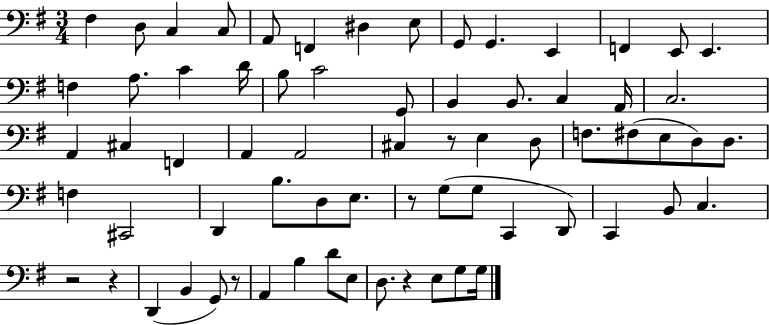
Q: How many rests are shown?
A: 6